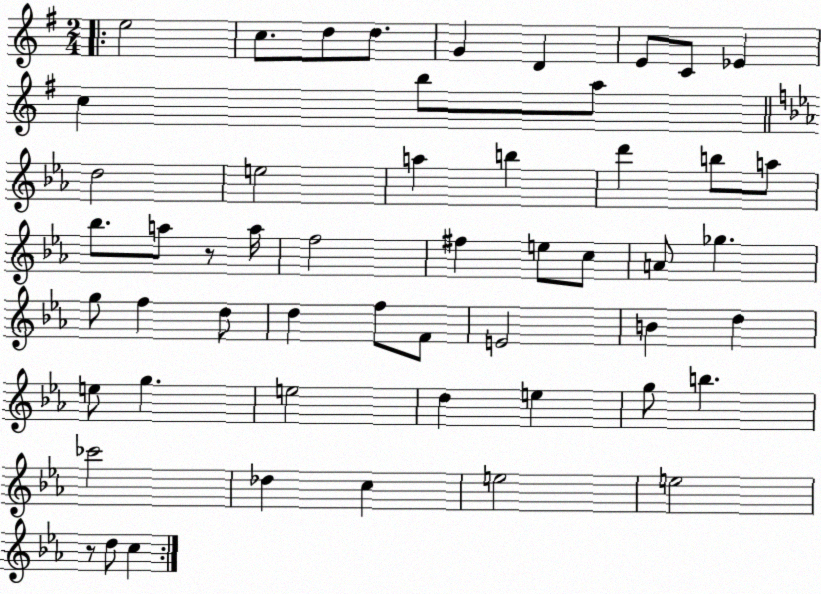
X:1
T:
M:2/4
L:1/8
K:G
|: e4 | c3/2 d d3/2 | G2 D2 | E C _E2 |
c2 b a ||
K:Cm
d4 | =e4 | =a2 =b2 | d'2 =b =a |
b3/2 =a z =a/2 | f4 | ^f2 =e c | =A _g3 |
g f2 d | d2 f F | =E4 | =B2 d2 |
=e g3 | =e4 | d2 =e2 | g =b3 |
_c'4 | _d2 c2 | =e4 | =e4 |
z d c2 :|